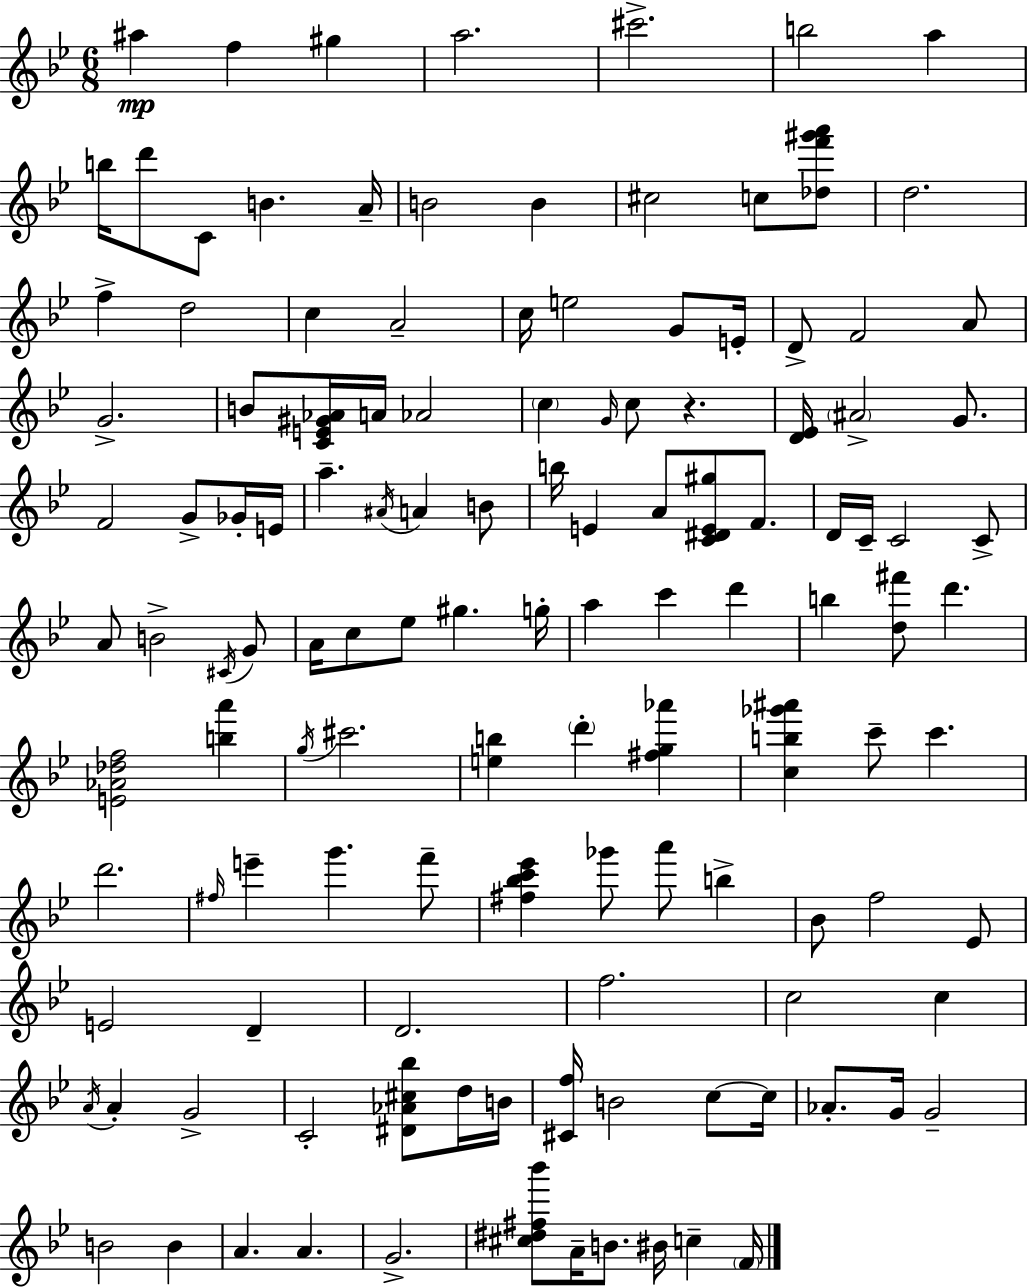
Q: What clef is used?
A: treble